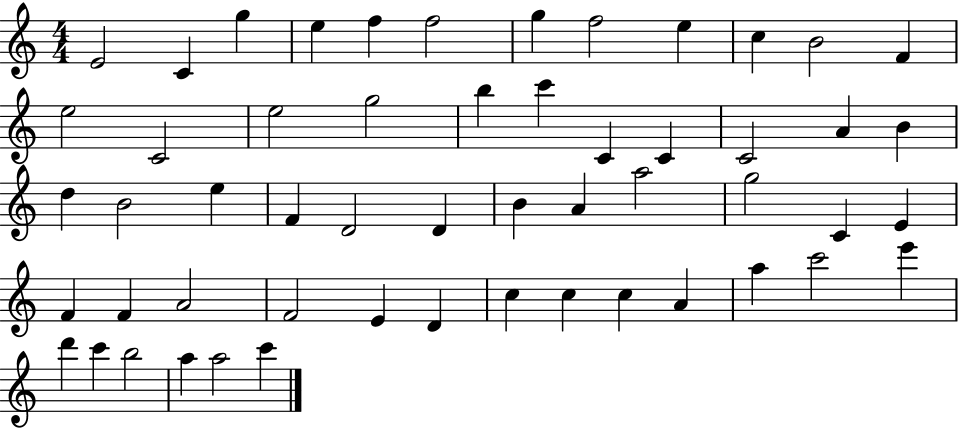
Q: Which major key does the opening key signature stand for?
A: C major